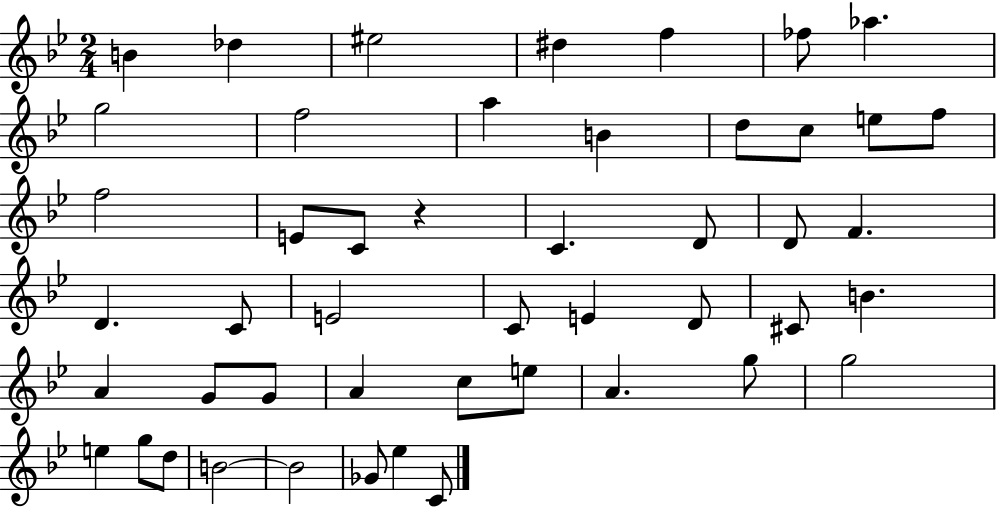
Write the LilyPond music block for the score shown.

{
  \clef treble
  \numericTimeSignature
  \time 2/4
  \key bes \major
  b'4 des''4 | eis''2 | dis''4 f''4 | fes''8 aes''4. | \break g''2 | f''2 | a''4 b'4 | d''8 c''8 e''8 f''8 | \break f''2 | e'8 c'8 r4 | c'4. d'8 | d'8 f'4. | \break d'4. c'8 | e'2 | c'8 e'4 d'8 | cis'8 b'4. | \break a'4 g'8 g'8 | a'4 c''8 e''8 | a'4. g''8 | g''2 | \break e''4 g''8 d''8 | b'2~ | b'2 | ges'8 ees''4 c'8 | \break \bar "|."
}